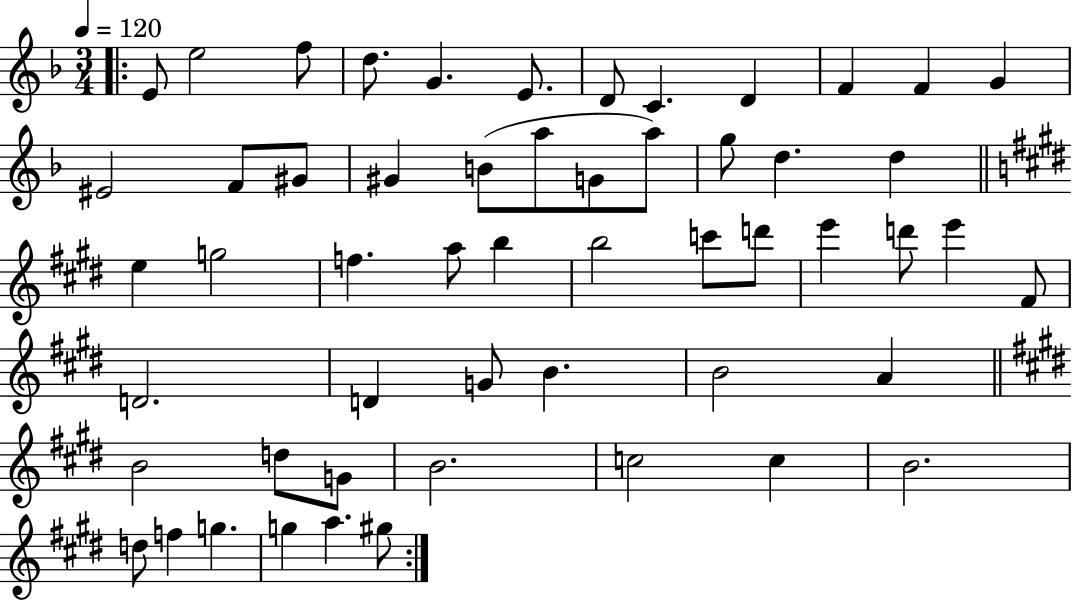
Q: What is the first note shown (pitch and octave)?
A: E4